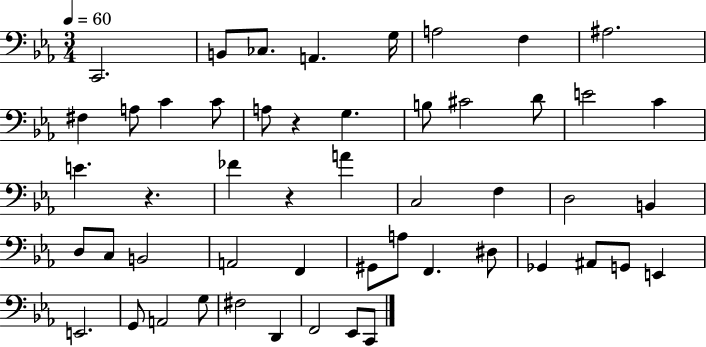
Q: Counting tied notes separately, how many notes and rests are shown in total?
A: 51